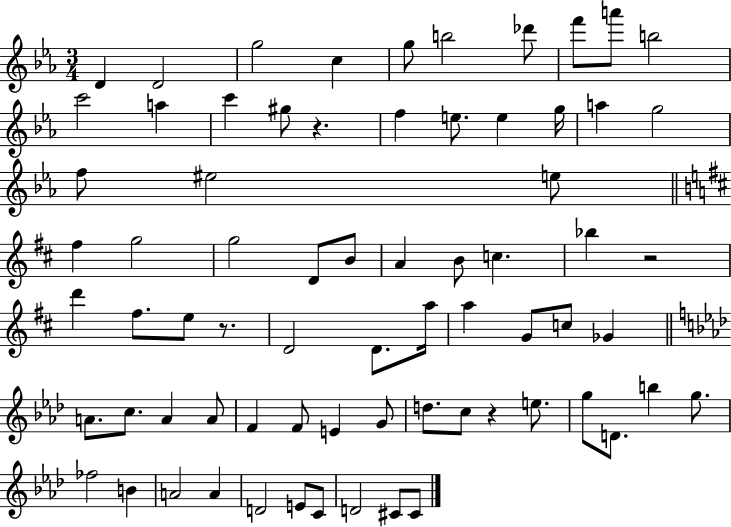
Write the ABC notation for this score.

X:1
T:
M:3/4
L:1/8
K:Eb
D2 D4 | g4 c2 | g =b4 _d' | f' =a' =b4 |
c'4 =a2 | c'2 ^g z3 | f2 =e3/2 =e2 g/2 | =a2 g4 |
f ^e4 =e ||
K:D
f2 g4 | g4 D B | A2 B =c3 | _b2 z4 |
d'2 f3/2 e z3/2 | D4 D3/2 a/2 | a2 G =c _G2 ||
K:Fm
=A3/2 c3/2 =A2 =A | F2 F =E2 G | =d3/2 c z2 =e3/2 | g =D3/2 =b2 g3/2 |
_f4 =B2 | =A4 =A2 | =D4 =E C | =D4 ^C ^C |]